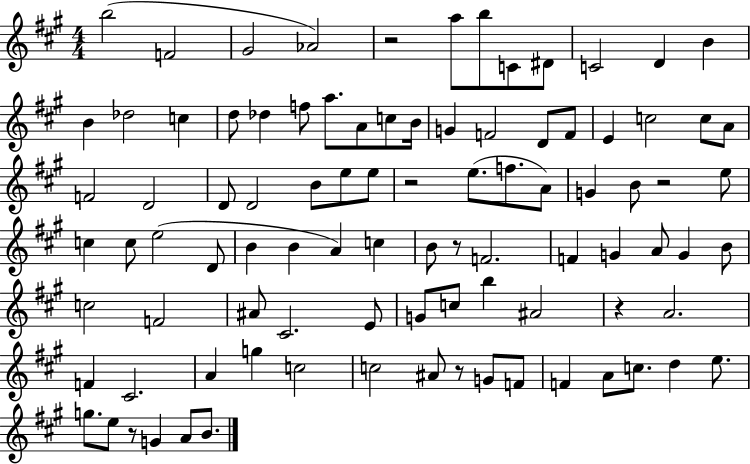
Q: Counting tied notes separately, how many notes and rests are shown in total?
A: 93